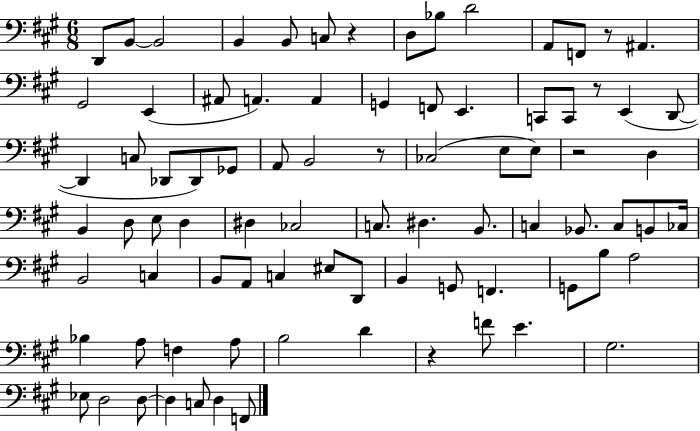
D2/e B2/e B2/h B2/q B2/e C3/e R/q D3/e Bb3/e D4/h A2/e F2/e R/e A#2/q. G#2/h E2/q A#2/e A2/q. A2/q G2/q F2/e E2/q. C2/e C2/e R/e E2/q D2/e D2/q C3/e Db2/e Db2/e Gb2/e A2/e B2/h R/e Cb3/h E3/e E3/e R/h D3/q B2/q D3/e E3/e D3/q D#3/q Cb3/h C3/e. D#3/q. B2/e. C3/q Bb2/e. C3/e B2/e Cb3/s B2/h C3/q B2/e A2/e C3/q E#3/e D2/e B2/q G2/e F2/q. G2/e B3/e A3/h Bb3/q A3/e F3/q A3/e B3/h D4/q R/q F4/e E4/q. G#3/h. Eb3/e D3/h D3/e D3/q C3/e D3/q F2/e